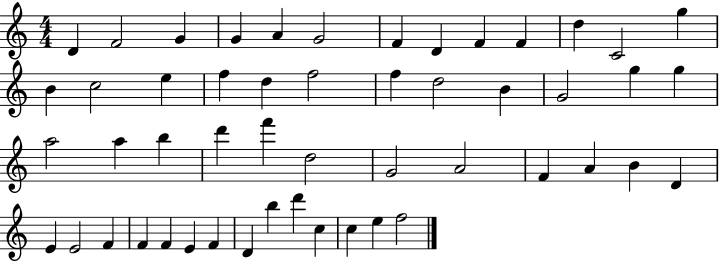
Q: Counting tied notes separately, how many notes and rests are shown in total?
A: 51